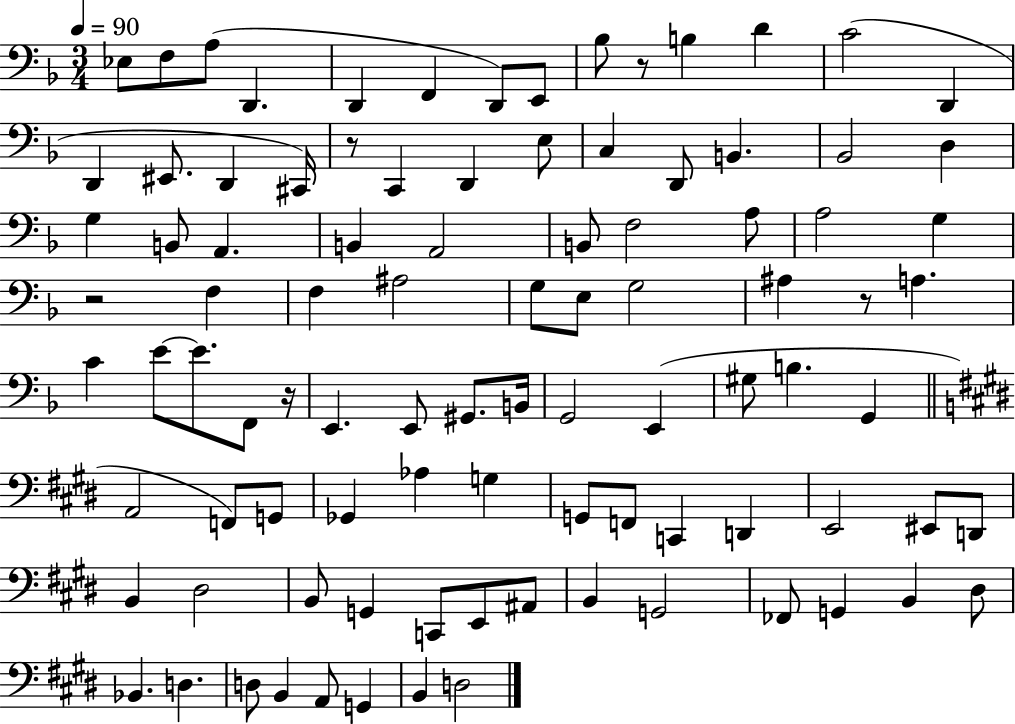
{
  \clef bass
  \numericTimeSignature
  \time 3/4
  \key f \major
  \tempo 4 = 90
  ees8 f8 a8( d,4. | d,4 f,4 d,8) e,8 | bes8 r8 b4 d'4 | c'2( d,4 | \break d,4 eis,8. d,4 cis,16) | r8 c,4 d,4 e8 | c4 d,8 b,4. | bes,2 d4 | \break g4 b,8 a,4. | b,4 a,2 | b,8 f2 a8 | a2 g4 | \break r2 f4 | f4 ais2 | g8 e8 g2 | ais4 r8 a4. | \break c'4 e'8~ e'8. f,8 r16 | e,4. e,8 gis,8. b,16 | g,2 e,4( | gis8 b4. g,4 | \break \bar "||" \break \key e \major a,2 f,8) g,8 | ges,4 aes4 g4 | g,8 f,8 c,4 d,4 | e,2 eis,8 d,8 | \break b,4 dis2 | b,8 g,4 c,8 e,8 ais,8 | b,4 g,2 | fes,8 g,4 b,4 dis8 | \break bes,4. d4. | d8 b,4 a,8 g,4 | b,4 d2 | \bar "|."
}